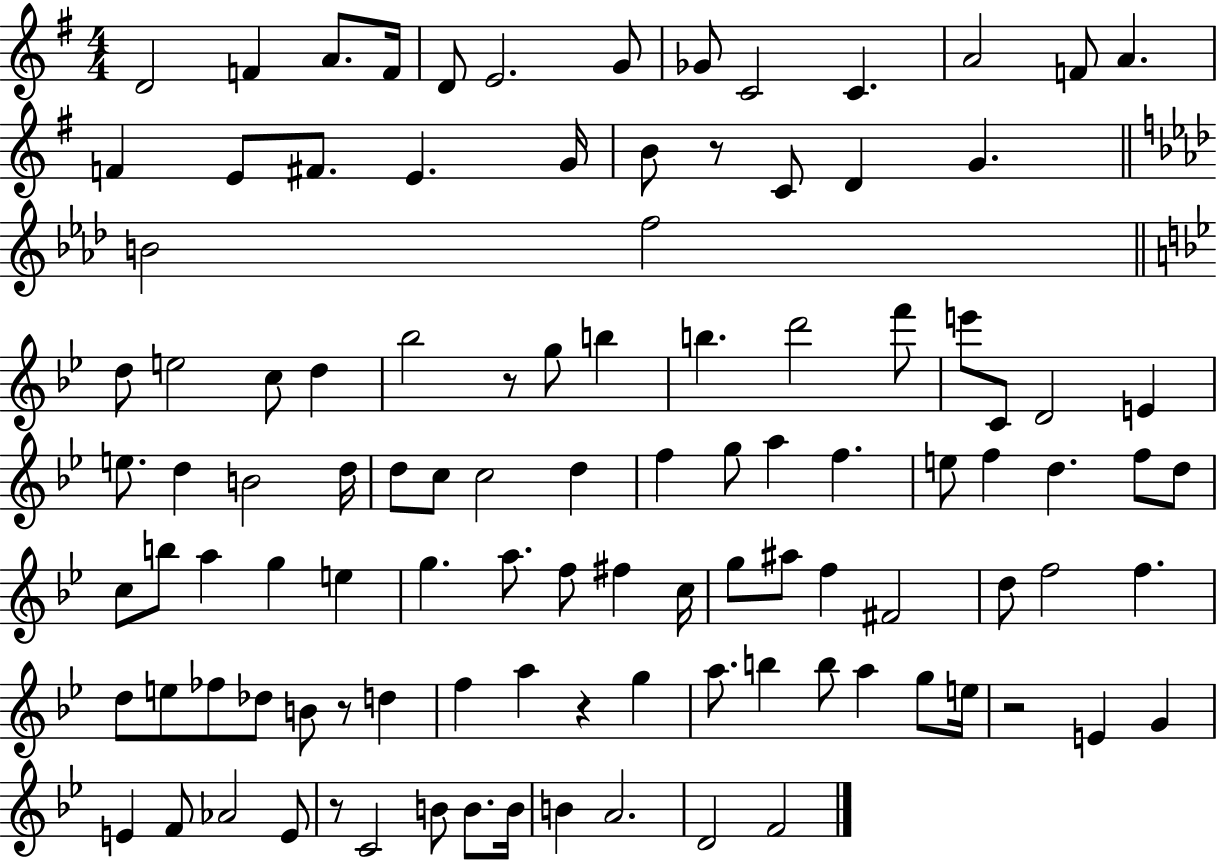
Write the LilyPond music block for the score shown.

{
  \clef treble
  \numericTimeSignature
  \time 4/4
  \key g \major
  d'2 f'4 a'8. f'16 | d'8 e'2. g'8 | ges'8 c'2 c'4. | a'2 f'8 a'4. | \break f'4 e'8 fis'8. e'4. g'16 | b'8 r8 c'8 d'4 g'4. | \bar "||" \break \key aes \major b'2 f''2 | \bar "||" \break \key g \minor d''8 e''2 c''8 d''4 | bes''2 r8 g''8 b''4 | b''4. d'''2 f'''8 | e'''8 c'8 d'2 e'4 | \break e''8. d''4 b'2 d''16 | d''8 c''8 c''2 d''4 | f''4 g''8 a''4 f''4. | e''8 f''4 d''4. f''8 d''8 | \break c''8 b''8 a''4 g''4 e''4 | g''4. a''8. f''8 fis''4 c''16 | g''8 ais''8 f''4 fis'2 | d''8 f''2 f''4. | \break d''8 e''8 fes''8 des''8 b'8 r8 d''4 | f''4 a''4 r4 g''4 | a''8. b''4 b''8 a''4 g''8 e''16 | r2 e'4 g'4 | \break e'4 f'8 aes'2 e'8 | r8 c'2 b'8 b'8. b'16 | b'4 a'2. | d'2 f'2 | \break \bar "|."
}